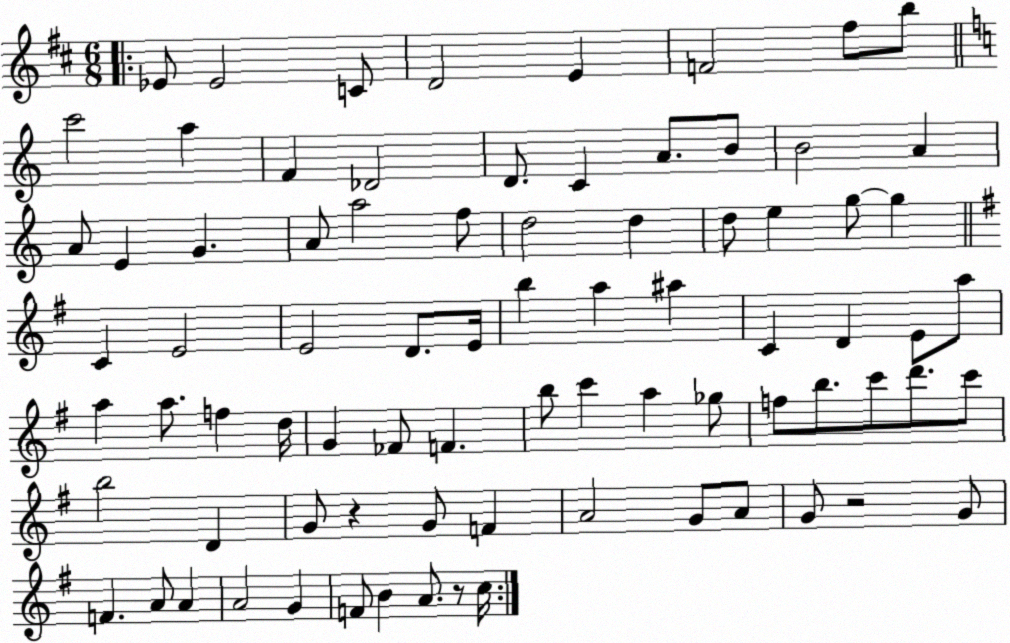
X:1
T:
M:6/8
L:1/8
K:D
|: _E _E4 =C | D4 E2 | =F4 ^f b ||
K:C
c'4 a2 | F2 _D4 | D3/2 C2 A3/2 B | B4 A2 |
A E2 G3 | A a4 f | d4 d2 | d e2 g- g2 ||
K:G
C2 E4 | E4 D3/2 E/2 | b2 a2 ^a2 | C2 D2 E a |
a2 a3/2 =f2 d/2 | G2 _F =F3 | b c'2 a2 _g | =f b3/2 c' d'3/2 c' |
b4 D2 | G z2 G =F2 | A4 G A | G z4 G |
=F3 A A2 | A4 G2 | =F B2 A3/2 z c/2 :|